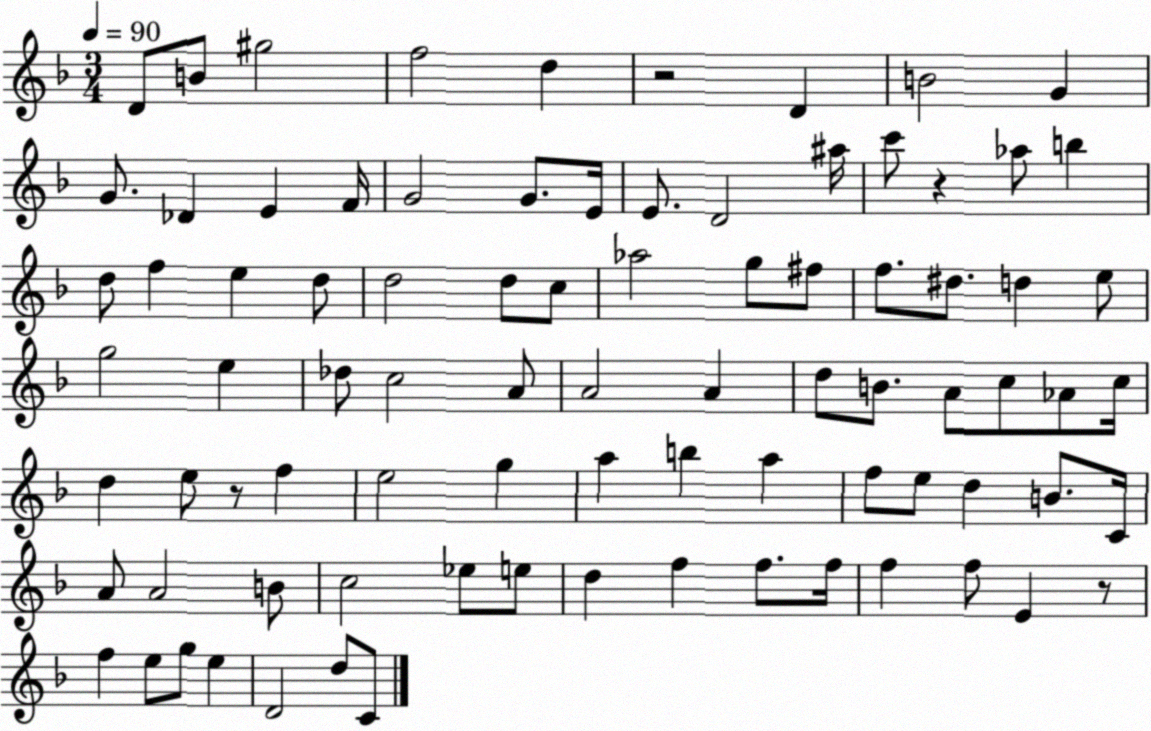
X:1
T:
M:3/4
L:1/8
Q:1/4=90
K:F
D =B ^g4 | f4 d2 | z4 D2 | =B4 G2 |
G3/2 _D2 E2 F/2 | G4 G3/2 E/2 | E3/2 D4 ^a/2 | c' z2 _a =b2 |
d f2 e2 d | d4 d c | _a4 g ^f | f3/2 ^d3/2 =d2 e |
g4 e2 | _d c4 A | A4 A2 | d =B3/2 A c _A c/2 |
d2 e z f2 | e4 g2 | a2 =b2 a2 | f e d2 =B3/2 C/2 |
A A4 =B | c4 _e =e | d2 f2 f3/2 f/2 | f2 f E2 z |
f2 e g e2 | D4 d C |]